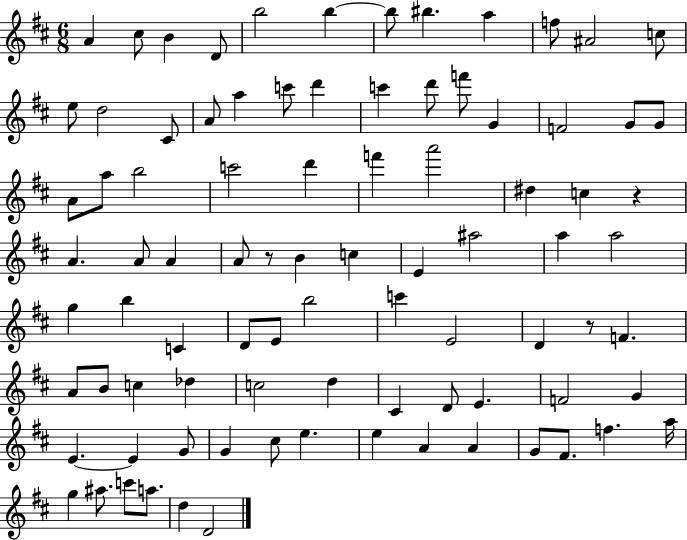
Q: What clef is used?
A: treble